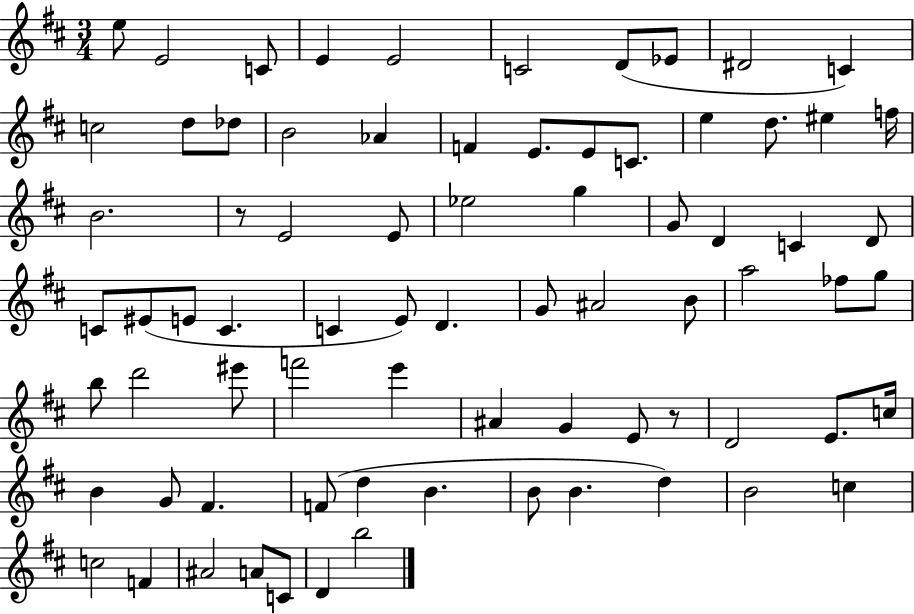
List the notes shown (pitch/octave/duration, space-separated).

E5/e E4/h C4/e E4/q E4/h C4/h D4/e Eb4/e D#4/h C4/q C5/h D5/e Db5/e B4/h Ab4/q F4/q E4/e. E4/e C4/e. E5/q D5/e. E#5/q F5/s B4/h. R/e E4/h E4/e Eb5/h G5/q G4/e D4/q C4/q D4/e C4/e E#4/e E4/e C4/q. C4/q E4/e D4/q. G4/e A#4/h B4/e A5/h Fb5/e G5/e B5/e D6/h E#6/e F6/h E6/q A#4/q G4/q E4/e R/e D4/h E4/e. C5/s B4/q G4/e F#4/q. F4/e D5/q B4/q. B4/e B4/q. D5/q B4/h C5/q C5/h F4/q A#4/h A4/e C4/e D4/q B5/h